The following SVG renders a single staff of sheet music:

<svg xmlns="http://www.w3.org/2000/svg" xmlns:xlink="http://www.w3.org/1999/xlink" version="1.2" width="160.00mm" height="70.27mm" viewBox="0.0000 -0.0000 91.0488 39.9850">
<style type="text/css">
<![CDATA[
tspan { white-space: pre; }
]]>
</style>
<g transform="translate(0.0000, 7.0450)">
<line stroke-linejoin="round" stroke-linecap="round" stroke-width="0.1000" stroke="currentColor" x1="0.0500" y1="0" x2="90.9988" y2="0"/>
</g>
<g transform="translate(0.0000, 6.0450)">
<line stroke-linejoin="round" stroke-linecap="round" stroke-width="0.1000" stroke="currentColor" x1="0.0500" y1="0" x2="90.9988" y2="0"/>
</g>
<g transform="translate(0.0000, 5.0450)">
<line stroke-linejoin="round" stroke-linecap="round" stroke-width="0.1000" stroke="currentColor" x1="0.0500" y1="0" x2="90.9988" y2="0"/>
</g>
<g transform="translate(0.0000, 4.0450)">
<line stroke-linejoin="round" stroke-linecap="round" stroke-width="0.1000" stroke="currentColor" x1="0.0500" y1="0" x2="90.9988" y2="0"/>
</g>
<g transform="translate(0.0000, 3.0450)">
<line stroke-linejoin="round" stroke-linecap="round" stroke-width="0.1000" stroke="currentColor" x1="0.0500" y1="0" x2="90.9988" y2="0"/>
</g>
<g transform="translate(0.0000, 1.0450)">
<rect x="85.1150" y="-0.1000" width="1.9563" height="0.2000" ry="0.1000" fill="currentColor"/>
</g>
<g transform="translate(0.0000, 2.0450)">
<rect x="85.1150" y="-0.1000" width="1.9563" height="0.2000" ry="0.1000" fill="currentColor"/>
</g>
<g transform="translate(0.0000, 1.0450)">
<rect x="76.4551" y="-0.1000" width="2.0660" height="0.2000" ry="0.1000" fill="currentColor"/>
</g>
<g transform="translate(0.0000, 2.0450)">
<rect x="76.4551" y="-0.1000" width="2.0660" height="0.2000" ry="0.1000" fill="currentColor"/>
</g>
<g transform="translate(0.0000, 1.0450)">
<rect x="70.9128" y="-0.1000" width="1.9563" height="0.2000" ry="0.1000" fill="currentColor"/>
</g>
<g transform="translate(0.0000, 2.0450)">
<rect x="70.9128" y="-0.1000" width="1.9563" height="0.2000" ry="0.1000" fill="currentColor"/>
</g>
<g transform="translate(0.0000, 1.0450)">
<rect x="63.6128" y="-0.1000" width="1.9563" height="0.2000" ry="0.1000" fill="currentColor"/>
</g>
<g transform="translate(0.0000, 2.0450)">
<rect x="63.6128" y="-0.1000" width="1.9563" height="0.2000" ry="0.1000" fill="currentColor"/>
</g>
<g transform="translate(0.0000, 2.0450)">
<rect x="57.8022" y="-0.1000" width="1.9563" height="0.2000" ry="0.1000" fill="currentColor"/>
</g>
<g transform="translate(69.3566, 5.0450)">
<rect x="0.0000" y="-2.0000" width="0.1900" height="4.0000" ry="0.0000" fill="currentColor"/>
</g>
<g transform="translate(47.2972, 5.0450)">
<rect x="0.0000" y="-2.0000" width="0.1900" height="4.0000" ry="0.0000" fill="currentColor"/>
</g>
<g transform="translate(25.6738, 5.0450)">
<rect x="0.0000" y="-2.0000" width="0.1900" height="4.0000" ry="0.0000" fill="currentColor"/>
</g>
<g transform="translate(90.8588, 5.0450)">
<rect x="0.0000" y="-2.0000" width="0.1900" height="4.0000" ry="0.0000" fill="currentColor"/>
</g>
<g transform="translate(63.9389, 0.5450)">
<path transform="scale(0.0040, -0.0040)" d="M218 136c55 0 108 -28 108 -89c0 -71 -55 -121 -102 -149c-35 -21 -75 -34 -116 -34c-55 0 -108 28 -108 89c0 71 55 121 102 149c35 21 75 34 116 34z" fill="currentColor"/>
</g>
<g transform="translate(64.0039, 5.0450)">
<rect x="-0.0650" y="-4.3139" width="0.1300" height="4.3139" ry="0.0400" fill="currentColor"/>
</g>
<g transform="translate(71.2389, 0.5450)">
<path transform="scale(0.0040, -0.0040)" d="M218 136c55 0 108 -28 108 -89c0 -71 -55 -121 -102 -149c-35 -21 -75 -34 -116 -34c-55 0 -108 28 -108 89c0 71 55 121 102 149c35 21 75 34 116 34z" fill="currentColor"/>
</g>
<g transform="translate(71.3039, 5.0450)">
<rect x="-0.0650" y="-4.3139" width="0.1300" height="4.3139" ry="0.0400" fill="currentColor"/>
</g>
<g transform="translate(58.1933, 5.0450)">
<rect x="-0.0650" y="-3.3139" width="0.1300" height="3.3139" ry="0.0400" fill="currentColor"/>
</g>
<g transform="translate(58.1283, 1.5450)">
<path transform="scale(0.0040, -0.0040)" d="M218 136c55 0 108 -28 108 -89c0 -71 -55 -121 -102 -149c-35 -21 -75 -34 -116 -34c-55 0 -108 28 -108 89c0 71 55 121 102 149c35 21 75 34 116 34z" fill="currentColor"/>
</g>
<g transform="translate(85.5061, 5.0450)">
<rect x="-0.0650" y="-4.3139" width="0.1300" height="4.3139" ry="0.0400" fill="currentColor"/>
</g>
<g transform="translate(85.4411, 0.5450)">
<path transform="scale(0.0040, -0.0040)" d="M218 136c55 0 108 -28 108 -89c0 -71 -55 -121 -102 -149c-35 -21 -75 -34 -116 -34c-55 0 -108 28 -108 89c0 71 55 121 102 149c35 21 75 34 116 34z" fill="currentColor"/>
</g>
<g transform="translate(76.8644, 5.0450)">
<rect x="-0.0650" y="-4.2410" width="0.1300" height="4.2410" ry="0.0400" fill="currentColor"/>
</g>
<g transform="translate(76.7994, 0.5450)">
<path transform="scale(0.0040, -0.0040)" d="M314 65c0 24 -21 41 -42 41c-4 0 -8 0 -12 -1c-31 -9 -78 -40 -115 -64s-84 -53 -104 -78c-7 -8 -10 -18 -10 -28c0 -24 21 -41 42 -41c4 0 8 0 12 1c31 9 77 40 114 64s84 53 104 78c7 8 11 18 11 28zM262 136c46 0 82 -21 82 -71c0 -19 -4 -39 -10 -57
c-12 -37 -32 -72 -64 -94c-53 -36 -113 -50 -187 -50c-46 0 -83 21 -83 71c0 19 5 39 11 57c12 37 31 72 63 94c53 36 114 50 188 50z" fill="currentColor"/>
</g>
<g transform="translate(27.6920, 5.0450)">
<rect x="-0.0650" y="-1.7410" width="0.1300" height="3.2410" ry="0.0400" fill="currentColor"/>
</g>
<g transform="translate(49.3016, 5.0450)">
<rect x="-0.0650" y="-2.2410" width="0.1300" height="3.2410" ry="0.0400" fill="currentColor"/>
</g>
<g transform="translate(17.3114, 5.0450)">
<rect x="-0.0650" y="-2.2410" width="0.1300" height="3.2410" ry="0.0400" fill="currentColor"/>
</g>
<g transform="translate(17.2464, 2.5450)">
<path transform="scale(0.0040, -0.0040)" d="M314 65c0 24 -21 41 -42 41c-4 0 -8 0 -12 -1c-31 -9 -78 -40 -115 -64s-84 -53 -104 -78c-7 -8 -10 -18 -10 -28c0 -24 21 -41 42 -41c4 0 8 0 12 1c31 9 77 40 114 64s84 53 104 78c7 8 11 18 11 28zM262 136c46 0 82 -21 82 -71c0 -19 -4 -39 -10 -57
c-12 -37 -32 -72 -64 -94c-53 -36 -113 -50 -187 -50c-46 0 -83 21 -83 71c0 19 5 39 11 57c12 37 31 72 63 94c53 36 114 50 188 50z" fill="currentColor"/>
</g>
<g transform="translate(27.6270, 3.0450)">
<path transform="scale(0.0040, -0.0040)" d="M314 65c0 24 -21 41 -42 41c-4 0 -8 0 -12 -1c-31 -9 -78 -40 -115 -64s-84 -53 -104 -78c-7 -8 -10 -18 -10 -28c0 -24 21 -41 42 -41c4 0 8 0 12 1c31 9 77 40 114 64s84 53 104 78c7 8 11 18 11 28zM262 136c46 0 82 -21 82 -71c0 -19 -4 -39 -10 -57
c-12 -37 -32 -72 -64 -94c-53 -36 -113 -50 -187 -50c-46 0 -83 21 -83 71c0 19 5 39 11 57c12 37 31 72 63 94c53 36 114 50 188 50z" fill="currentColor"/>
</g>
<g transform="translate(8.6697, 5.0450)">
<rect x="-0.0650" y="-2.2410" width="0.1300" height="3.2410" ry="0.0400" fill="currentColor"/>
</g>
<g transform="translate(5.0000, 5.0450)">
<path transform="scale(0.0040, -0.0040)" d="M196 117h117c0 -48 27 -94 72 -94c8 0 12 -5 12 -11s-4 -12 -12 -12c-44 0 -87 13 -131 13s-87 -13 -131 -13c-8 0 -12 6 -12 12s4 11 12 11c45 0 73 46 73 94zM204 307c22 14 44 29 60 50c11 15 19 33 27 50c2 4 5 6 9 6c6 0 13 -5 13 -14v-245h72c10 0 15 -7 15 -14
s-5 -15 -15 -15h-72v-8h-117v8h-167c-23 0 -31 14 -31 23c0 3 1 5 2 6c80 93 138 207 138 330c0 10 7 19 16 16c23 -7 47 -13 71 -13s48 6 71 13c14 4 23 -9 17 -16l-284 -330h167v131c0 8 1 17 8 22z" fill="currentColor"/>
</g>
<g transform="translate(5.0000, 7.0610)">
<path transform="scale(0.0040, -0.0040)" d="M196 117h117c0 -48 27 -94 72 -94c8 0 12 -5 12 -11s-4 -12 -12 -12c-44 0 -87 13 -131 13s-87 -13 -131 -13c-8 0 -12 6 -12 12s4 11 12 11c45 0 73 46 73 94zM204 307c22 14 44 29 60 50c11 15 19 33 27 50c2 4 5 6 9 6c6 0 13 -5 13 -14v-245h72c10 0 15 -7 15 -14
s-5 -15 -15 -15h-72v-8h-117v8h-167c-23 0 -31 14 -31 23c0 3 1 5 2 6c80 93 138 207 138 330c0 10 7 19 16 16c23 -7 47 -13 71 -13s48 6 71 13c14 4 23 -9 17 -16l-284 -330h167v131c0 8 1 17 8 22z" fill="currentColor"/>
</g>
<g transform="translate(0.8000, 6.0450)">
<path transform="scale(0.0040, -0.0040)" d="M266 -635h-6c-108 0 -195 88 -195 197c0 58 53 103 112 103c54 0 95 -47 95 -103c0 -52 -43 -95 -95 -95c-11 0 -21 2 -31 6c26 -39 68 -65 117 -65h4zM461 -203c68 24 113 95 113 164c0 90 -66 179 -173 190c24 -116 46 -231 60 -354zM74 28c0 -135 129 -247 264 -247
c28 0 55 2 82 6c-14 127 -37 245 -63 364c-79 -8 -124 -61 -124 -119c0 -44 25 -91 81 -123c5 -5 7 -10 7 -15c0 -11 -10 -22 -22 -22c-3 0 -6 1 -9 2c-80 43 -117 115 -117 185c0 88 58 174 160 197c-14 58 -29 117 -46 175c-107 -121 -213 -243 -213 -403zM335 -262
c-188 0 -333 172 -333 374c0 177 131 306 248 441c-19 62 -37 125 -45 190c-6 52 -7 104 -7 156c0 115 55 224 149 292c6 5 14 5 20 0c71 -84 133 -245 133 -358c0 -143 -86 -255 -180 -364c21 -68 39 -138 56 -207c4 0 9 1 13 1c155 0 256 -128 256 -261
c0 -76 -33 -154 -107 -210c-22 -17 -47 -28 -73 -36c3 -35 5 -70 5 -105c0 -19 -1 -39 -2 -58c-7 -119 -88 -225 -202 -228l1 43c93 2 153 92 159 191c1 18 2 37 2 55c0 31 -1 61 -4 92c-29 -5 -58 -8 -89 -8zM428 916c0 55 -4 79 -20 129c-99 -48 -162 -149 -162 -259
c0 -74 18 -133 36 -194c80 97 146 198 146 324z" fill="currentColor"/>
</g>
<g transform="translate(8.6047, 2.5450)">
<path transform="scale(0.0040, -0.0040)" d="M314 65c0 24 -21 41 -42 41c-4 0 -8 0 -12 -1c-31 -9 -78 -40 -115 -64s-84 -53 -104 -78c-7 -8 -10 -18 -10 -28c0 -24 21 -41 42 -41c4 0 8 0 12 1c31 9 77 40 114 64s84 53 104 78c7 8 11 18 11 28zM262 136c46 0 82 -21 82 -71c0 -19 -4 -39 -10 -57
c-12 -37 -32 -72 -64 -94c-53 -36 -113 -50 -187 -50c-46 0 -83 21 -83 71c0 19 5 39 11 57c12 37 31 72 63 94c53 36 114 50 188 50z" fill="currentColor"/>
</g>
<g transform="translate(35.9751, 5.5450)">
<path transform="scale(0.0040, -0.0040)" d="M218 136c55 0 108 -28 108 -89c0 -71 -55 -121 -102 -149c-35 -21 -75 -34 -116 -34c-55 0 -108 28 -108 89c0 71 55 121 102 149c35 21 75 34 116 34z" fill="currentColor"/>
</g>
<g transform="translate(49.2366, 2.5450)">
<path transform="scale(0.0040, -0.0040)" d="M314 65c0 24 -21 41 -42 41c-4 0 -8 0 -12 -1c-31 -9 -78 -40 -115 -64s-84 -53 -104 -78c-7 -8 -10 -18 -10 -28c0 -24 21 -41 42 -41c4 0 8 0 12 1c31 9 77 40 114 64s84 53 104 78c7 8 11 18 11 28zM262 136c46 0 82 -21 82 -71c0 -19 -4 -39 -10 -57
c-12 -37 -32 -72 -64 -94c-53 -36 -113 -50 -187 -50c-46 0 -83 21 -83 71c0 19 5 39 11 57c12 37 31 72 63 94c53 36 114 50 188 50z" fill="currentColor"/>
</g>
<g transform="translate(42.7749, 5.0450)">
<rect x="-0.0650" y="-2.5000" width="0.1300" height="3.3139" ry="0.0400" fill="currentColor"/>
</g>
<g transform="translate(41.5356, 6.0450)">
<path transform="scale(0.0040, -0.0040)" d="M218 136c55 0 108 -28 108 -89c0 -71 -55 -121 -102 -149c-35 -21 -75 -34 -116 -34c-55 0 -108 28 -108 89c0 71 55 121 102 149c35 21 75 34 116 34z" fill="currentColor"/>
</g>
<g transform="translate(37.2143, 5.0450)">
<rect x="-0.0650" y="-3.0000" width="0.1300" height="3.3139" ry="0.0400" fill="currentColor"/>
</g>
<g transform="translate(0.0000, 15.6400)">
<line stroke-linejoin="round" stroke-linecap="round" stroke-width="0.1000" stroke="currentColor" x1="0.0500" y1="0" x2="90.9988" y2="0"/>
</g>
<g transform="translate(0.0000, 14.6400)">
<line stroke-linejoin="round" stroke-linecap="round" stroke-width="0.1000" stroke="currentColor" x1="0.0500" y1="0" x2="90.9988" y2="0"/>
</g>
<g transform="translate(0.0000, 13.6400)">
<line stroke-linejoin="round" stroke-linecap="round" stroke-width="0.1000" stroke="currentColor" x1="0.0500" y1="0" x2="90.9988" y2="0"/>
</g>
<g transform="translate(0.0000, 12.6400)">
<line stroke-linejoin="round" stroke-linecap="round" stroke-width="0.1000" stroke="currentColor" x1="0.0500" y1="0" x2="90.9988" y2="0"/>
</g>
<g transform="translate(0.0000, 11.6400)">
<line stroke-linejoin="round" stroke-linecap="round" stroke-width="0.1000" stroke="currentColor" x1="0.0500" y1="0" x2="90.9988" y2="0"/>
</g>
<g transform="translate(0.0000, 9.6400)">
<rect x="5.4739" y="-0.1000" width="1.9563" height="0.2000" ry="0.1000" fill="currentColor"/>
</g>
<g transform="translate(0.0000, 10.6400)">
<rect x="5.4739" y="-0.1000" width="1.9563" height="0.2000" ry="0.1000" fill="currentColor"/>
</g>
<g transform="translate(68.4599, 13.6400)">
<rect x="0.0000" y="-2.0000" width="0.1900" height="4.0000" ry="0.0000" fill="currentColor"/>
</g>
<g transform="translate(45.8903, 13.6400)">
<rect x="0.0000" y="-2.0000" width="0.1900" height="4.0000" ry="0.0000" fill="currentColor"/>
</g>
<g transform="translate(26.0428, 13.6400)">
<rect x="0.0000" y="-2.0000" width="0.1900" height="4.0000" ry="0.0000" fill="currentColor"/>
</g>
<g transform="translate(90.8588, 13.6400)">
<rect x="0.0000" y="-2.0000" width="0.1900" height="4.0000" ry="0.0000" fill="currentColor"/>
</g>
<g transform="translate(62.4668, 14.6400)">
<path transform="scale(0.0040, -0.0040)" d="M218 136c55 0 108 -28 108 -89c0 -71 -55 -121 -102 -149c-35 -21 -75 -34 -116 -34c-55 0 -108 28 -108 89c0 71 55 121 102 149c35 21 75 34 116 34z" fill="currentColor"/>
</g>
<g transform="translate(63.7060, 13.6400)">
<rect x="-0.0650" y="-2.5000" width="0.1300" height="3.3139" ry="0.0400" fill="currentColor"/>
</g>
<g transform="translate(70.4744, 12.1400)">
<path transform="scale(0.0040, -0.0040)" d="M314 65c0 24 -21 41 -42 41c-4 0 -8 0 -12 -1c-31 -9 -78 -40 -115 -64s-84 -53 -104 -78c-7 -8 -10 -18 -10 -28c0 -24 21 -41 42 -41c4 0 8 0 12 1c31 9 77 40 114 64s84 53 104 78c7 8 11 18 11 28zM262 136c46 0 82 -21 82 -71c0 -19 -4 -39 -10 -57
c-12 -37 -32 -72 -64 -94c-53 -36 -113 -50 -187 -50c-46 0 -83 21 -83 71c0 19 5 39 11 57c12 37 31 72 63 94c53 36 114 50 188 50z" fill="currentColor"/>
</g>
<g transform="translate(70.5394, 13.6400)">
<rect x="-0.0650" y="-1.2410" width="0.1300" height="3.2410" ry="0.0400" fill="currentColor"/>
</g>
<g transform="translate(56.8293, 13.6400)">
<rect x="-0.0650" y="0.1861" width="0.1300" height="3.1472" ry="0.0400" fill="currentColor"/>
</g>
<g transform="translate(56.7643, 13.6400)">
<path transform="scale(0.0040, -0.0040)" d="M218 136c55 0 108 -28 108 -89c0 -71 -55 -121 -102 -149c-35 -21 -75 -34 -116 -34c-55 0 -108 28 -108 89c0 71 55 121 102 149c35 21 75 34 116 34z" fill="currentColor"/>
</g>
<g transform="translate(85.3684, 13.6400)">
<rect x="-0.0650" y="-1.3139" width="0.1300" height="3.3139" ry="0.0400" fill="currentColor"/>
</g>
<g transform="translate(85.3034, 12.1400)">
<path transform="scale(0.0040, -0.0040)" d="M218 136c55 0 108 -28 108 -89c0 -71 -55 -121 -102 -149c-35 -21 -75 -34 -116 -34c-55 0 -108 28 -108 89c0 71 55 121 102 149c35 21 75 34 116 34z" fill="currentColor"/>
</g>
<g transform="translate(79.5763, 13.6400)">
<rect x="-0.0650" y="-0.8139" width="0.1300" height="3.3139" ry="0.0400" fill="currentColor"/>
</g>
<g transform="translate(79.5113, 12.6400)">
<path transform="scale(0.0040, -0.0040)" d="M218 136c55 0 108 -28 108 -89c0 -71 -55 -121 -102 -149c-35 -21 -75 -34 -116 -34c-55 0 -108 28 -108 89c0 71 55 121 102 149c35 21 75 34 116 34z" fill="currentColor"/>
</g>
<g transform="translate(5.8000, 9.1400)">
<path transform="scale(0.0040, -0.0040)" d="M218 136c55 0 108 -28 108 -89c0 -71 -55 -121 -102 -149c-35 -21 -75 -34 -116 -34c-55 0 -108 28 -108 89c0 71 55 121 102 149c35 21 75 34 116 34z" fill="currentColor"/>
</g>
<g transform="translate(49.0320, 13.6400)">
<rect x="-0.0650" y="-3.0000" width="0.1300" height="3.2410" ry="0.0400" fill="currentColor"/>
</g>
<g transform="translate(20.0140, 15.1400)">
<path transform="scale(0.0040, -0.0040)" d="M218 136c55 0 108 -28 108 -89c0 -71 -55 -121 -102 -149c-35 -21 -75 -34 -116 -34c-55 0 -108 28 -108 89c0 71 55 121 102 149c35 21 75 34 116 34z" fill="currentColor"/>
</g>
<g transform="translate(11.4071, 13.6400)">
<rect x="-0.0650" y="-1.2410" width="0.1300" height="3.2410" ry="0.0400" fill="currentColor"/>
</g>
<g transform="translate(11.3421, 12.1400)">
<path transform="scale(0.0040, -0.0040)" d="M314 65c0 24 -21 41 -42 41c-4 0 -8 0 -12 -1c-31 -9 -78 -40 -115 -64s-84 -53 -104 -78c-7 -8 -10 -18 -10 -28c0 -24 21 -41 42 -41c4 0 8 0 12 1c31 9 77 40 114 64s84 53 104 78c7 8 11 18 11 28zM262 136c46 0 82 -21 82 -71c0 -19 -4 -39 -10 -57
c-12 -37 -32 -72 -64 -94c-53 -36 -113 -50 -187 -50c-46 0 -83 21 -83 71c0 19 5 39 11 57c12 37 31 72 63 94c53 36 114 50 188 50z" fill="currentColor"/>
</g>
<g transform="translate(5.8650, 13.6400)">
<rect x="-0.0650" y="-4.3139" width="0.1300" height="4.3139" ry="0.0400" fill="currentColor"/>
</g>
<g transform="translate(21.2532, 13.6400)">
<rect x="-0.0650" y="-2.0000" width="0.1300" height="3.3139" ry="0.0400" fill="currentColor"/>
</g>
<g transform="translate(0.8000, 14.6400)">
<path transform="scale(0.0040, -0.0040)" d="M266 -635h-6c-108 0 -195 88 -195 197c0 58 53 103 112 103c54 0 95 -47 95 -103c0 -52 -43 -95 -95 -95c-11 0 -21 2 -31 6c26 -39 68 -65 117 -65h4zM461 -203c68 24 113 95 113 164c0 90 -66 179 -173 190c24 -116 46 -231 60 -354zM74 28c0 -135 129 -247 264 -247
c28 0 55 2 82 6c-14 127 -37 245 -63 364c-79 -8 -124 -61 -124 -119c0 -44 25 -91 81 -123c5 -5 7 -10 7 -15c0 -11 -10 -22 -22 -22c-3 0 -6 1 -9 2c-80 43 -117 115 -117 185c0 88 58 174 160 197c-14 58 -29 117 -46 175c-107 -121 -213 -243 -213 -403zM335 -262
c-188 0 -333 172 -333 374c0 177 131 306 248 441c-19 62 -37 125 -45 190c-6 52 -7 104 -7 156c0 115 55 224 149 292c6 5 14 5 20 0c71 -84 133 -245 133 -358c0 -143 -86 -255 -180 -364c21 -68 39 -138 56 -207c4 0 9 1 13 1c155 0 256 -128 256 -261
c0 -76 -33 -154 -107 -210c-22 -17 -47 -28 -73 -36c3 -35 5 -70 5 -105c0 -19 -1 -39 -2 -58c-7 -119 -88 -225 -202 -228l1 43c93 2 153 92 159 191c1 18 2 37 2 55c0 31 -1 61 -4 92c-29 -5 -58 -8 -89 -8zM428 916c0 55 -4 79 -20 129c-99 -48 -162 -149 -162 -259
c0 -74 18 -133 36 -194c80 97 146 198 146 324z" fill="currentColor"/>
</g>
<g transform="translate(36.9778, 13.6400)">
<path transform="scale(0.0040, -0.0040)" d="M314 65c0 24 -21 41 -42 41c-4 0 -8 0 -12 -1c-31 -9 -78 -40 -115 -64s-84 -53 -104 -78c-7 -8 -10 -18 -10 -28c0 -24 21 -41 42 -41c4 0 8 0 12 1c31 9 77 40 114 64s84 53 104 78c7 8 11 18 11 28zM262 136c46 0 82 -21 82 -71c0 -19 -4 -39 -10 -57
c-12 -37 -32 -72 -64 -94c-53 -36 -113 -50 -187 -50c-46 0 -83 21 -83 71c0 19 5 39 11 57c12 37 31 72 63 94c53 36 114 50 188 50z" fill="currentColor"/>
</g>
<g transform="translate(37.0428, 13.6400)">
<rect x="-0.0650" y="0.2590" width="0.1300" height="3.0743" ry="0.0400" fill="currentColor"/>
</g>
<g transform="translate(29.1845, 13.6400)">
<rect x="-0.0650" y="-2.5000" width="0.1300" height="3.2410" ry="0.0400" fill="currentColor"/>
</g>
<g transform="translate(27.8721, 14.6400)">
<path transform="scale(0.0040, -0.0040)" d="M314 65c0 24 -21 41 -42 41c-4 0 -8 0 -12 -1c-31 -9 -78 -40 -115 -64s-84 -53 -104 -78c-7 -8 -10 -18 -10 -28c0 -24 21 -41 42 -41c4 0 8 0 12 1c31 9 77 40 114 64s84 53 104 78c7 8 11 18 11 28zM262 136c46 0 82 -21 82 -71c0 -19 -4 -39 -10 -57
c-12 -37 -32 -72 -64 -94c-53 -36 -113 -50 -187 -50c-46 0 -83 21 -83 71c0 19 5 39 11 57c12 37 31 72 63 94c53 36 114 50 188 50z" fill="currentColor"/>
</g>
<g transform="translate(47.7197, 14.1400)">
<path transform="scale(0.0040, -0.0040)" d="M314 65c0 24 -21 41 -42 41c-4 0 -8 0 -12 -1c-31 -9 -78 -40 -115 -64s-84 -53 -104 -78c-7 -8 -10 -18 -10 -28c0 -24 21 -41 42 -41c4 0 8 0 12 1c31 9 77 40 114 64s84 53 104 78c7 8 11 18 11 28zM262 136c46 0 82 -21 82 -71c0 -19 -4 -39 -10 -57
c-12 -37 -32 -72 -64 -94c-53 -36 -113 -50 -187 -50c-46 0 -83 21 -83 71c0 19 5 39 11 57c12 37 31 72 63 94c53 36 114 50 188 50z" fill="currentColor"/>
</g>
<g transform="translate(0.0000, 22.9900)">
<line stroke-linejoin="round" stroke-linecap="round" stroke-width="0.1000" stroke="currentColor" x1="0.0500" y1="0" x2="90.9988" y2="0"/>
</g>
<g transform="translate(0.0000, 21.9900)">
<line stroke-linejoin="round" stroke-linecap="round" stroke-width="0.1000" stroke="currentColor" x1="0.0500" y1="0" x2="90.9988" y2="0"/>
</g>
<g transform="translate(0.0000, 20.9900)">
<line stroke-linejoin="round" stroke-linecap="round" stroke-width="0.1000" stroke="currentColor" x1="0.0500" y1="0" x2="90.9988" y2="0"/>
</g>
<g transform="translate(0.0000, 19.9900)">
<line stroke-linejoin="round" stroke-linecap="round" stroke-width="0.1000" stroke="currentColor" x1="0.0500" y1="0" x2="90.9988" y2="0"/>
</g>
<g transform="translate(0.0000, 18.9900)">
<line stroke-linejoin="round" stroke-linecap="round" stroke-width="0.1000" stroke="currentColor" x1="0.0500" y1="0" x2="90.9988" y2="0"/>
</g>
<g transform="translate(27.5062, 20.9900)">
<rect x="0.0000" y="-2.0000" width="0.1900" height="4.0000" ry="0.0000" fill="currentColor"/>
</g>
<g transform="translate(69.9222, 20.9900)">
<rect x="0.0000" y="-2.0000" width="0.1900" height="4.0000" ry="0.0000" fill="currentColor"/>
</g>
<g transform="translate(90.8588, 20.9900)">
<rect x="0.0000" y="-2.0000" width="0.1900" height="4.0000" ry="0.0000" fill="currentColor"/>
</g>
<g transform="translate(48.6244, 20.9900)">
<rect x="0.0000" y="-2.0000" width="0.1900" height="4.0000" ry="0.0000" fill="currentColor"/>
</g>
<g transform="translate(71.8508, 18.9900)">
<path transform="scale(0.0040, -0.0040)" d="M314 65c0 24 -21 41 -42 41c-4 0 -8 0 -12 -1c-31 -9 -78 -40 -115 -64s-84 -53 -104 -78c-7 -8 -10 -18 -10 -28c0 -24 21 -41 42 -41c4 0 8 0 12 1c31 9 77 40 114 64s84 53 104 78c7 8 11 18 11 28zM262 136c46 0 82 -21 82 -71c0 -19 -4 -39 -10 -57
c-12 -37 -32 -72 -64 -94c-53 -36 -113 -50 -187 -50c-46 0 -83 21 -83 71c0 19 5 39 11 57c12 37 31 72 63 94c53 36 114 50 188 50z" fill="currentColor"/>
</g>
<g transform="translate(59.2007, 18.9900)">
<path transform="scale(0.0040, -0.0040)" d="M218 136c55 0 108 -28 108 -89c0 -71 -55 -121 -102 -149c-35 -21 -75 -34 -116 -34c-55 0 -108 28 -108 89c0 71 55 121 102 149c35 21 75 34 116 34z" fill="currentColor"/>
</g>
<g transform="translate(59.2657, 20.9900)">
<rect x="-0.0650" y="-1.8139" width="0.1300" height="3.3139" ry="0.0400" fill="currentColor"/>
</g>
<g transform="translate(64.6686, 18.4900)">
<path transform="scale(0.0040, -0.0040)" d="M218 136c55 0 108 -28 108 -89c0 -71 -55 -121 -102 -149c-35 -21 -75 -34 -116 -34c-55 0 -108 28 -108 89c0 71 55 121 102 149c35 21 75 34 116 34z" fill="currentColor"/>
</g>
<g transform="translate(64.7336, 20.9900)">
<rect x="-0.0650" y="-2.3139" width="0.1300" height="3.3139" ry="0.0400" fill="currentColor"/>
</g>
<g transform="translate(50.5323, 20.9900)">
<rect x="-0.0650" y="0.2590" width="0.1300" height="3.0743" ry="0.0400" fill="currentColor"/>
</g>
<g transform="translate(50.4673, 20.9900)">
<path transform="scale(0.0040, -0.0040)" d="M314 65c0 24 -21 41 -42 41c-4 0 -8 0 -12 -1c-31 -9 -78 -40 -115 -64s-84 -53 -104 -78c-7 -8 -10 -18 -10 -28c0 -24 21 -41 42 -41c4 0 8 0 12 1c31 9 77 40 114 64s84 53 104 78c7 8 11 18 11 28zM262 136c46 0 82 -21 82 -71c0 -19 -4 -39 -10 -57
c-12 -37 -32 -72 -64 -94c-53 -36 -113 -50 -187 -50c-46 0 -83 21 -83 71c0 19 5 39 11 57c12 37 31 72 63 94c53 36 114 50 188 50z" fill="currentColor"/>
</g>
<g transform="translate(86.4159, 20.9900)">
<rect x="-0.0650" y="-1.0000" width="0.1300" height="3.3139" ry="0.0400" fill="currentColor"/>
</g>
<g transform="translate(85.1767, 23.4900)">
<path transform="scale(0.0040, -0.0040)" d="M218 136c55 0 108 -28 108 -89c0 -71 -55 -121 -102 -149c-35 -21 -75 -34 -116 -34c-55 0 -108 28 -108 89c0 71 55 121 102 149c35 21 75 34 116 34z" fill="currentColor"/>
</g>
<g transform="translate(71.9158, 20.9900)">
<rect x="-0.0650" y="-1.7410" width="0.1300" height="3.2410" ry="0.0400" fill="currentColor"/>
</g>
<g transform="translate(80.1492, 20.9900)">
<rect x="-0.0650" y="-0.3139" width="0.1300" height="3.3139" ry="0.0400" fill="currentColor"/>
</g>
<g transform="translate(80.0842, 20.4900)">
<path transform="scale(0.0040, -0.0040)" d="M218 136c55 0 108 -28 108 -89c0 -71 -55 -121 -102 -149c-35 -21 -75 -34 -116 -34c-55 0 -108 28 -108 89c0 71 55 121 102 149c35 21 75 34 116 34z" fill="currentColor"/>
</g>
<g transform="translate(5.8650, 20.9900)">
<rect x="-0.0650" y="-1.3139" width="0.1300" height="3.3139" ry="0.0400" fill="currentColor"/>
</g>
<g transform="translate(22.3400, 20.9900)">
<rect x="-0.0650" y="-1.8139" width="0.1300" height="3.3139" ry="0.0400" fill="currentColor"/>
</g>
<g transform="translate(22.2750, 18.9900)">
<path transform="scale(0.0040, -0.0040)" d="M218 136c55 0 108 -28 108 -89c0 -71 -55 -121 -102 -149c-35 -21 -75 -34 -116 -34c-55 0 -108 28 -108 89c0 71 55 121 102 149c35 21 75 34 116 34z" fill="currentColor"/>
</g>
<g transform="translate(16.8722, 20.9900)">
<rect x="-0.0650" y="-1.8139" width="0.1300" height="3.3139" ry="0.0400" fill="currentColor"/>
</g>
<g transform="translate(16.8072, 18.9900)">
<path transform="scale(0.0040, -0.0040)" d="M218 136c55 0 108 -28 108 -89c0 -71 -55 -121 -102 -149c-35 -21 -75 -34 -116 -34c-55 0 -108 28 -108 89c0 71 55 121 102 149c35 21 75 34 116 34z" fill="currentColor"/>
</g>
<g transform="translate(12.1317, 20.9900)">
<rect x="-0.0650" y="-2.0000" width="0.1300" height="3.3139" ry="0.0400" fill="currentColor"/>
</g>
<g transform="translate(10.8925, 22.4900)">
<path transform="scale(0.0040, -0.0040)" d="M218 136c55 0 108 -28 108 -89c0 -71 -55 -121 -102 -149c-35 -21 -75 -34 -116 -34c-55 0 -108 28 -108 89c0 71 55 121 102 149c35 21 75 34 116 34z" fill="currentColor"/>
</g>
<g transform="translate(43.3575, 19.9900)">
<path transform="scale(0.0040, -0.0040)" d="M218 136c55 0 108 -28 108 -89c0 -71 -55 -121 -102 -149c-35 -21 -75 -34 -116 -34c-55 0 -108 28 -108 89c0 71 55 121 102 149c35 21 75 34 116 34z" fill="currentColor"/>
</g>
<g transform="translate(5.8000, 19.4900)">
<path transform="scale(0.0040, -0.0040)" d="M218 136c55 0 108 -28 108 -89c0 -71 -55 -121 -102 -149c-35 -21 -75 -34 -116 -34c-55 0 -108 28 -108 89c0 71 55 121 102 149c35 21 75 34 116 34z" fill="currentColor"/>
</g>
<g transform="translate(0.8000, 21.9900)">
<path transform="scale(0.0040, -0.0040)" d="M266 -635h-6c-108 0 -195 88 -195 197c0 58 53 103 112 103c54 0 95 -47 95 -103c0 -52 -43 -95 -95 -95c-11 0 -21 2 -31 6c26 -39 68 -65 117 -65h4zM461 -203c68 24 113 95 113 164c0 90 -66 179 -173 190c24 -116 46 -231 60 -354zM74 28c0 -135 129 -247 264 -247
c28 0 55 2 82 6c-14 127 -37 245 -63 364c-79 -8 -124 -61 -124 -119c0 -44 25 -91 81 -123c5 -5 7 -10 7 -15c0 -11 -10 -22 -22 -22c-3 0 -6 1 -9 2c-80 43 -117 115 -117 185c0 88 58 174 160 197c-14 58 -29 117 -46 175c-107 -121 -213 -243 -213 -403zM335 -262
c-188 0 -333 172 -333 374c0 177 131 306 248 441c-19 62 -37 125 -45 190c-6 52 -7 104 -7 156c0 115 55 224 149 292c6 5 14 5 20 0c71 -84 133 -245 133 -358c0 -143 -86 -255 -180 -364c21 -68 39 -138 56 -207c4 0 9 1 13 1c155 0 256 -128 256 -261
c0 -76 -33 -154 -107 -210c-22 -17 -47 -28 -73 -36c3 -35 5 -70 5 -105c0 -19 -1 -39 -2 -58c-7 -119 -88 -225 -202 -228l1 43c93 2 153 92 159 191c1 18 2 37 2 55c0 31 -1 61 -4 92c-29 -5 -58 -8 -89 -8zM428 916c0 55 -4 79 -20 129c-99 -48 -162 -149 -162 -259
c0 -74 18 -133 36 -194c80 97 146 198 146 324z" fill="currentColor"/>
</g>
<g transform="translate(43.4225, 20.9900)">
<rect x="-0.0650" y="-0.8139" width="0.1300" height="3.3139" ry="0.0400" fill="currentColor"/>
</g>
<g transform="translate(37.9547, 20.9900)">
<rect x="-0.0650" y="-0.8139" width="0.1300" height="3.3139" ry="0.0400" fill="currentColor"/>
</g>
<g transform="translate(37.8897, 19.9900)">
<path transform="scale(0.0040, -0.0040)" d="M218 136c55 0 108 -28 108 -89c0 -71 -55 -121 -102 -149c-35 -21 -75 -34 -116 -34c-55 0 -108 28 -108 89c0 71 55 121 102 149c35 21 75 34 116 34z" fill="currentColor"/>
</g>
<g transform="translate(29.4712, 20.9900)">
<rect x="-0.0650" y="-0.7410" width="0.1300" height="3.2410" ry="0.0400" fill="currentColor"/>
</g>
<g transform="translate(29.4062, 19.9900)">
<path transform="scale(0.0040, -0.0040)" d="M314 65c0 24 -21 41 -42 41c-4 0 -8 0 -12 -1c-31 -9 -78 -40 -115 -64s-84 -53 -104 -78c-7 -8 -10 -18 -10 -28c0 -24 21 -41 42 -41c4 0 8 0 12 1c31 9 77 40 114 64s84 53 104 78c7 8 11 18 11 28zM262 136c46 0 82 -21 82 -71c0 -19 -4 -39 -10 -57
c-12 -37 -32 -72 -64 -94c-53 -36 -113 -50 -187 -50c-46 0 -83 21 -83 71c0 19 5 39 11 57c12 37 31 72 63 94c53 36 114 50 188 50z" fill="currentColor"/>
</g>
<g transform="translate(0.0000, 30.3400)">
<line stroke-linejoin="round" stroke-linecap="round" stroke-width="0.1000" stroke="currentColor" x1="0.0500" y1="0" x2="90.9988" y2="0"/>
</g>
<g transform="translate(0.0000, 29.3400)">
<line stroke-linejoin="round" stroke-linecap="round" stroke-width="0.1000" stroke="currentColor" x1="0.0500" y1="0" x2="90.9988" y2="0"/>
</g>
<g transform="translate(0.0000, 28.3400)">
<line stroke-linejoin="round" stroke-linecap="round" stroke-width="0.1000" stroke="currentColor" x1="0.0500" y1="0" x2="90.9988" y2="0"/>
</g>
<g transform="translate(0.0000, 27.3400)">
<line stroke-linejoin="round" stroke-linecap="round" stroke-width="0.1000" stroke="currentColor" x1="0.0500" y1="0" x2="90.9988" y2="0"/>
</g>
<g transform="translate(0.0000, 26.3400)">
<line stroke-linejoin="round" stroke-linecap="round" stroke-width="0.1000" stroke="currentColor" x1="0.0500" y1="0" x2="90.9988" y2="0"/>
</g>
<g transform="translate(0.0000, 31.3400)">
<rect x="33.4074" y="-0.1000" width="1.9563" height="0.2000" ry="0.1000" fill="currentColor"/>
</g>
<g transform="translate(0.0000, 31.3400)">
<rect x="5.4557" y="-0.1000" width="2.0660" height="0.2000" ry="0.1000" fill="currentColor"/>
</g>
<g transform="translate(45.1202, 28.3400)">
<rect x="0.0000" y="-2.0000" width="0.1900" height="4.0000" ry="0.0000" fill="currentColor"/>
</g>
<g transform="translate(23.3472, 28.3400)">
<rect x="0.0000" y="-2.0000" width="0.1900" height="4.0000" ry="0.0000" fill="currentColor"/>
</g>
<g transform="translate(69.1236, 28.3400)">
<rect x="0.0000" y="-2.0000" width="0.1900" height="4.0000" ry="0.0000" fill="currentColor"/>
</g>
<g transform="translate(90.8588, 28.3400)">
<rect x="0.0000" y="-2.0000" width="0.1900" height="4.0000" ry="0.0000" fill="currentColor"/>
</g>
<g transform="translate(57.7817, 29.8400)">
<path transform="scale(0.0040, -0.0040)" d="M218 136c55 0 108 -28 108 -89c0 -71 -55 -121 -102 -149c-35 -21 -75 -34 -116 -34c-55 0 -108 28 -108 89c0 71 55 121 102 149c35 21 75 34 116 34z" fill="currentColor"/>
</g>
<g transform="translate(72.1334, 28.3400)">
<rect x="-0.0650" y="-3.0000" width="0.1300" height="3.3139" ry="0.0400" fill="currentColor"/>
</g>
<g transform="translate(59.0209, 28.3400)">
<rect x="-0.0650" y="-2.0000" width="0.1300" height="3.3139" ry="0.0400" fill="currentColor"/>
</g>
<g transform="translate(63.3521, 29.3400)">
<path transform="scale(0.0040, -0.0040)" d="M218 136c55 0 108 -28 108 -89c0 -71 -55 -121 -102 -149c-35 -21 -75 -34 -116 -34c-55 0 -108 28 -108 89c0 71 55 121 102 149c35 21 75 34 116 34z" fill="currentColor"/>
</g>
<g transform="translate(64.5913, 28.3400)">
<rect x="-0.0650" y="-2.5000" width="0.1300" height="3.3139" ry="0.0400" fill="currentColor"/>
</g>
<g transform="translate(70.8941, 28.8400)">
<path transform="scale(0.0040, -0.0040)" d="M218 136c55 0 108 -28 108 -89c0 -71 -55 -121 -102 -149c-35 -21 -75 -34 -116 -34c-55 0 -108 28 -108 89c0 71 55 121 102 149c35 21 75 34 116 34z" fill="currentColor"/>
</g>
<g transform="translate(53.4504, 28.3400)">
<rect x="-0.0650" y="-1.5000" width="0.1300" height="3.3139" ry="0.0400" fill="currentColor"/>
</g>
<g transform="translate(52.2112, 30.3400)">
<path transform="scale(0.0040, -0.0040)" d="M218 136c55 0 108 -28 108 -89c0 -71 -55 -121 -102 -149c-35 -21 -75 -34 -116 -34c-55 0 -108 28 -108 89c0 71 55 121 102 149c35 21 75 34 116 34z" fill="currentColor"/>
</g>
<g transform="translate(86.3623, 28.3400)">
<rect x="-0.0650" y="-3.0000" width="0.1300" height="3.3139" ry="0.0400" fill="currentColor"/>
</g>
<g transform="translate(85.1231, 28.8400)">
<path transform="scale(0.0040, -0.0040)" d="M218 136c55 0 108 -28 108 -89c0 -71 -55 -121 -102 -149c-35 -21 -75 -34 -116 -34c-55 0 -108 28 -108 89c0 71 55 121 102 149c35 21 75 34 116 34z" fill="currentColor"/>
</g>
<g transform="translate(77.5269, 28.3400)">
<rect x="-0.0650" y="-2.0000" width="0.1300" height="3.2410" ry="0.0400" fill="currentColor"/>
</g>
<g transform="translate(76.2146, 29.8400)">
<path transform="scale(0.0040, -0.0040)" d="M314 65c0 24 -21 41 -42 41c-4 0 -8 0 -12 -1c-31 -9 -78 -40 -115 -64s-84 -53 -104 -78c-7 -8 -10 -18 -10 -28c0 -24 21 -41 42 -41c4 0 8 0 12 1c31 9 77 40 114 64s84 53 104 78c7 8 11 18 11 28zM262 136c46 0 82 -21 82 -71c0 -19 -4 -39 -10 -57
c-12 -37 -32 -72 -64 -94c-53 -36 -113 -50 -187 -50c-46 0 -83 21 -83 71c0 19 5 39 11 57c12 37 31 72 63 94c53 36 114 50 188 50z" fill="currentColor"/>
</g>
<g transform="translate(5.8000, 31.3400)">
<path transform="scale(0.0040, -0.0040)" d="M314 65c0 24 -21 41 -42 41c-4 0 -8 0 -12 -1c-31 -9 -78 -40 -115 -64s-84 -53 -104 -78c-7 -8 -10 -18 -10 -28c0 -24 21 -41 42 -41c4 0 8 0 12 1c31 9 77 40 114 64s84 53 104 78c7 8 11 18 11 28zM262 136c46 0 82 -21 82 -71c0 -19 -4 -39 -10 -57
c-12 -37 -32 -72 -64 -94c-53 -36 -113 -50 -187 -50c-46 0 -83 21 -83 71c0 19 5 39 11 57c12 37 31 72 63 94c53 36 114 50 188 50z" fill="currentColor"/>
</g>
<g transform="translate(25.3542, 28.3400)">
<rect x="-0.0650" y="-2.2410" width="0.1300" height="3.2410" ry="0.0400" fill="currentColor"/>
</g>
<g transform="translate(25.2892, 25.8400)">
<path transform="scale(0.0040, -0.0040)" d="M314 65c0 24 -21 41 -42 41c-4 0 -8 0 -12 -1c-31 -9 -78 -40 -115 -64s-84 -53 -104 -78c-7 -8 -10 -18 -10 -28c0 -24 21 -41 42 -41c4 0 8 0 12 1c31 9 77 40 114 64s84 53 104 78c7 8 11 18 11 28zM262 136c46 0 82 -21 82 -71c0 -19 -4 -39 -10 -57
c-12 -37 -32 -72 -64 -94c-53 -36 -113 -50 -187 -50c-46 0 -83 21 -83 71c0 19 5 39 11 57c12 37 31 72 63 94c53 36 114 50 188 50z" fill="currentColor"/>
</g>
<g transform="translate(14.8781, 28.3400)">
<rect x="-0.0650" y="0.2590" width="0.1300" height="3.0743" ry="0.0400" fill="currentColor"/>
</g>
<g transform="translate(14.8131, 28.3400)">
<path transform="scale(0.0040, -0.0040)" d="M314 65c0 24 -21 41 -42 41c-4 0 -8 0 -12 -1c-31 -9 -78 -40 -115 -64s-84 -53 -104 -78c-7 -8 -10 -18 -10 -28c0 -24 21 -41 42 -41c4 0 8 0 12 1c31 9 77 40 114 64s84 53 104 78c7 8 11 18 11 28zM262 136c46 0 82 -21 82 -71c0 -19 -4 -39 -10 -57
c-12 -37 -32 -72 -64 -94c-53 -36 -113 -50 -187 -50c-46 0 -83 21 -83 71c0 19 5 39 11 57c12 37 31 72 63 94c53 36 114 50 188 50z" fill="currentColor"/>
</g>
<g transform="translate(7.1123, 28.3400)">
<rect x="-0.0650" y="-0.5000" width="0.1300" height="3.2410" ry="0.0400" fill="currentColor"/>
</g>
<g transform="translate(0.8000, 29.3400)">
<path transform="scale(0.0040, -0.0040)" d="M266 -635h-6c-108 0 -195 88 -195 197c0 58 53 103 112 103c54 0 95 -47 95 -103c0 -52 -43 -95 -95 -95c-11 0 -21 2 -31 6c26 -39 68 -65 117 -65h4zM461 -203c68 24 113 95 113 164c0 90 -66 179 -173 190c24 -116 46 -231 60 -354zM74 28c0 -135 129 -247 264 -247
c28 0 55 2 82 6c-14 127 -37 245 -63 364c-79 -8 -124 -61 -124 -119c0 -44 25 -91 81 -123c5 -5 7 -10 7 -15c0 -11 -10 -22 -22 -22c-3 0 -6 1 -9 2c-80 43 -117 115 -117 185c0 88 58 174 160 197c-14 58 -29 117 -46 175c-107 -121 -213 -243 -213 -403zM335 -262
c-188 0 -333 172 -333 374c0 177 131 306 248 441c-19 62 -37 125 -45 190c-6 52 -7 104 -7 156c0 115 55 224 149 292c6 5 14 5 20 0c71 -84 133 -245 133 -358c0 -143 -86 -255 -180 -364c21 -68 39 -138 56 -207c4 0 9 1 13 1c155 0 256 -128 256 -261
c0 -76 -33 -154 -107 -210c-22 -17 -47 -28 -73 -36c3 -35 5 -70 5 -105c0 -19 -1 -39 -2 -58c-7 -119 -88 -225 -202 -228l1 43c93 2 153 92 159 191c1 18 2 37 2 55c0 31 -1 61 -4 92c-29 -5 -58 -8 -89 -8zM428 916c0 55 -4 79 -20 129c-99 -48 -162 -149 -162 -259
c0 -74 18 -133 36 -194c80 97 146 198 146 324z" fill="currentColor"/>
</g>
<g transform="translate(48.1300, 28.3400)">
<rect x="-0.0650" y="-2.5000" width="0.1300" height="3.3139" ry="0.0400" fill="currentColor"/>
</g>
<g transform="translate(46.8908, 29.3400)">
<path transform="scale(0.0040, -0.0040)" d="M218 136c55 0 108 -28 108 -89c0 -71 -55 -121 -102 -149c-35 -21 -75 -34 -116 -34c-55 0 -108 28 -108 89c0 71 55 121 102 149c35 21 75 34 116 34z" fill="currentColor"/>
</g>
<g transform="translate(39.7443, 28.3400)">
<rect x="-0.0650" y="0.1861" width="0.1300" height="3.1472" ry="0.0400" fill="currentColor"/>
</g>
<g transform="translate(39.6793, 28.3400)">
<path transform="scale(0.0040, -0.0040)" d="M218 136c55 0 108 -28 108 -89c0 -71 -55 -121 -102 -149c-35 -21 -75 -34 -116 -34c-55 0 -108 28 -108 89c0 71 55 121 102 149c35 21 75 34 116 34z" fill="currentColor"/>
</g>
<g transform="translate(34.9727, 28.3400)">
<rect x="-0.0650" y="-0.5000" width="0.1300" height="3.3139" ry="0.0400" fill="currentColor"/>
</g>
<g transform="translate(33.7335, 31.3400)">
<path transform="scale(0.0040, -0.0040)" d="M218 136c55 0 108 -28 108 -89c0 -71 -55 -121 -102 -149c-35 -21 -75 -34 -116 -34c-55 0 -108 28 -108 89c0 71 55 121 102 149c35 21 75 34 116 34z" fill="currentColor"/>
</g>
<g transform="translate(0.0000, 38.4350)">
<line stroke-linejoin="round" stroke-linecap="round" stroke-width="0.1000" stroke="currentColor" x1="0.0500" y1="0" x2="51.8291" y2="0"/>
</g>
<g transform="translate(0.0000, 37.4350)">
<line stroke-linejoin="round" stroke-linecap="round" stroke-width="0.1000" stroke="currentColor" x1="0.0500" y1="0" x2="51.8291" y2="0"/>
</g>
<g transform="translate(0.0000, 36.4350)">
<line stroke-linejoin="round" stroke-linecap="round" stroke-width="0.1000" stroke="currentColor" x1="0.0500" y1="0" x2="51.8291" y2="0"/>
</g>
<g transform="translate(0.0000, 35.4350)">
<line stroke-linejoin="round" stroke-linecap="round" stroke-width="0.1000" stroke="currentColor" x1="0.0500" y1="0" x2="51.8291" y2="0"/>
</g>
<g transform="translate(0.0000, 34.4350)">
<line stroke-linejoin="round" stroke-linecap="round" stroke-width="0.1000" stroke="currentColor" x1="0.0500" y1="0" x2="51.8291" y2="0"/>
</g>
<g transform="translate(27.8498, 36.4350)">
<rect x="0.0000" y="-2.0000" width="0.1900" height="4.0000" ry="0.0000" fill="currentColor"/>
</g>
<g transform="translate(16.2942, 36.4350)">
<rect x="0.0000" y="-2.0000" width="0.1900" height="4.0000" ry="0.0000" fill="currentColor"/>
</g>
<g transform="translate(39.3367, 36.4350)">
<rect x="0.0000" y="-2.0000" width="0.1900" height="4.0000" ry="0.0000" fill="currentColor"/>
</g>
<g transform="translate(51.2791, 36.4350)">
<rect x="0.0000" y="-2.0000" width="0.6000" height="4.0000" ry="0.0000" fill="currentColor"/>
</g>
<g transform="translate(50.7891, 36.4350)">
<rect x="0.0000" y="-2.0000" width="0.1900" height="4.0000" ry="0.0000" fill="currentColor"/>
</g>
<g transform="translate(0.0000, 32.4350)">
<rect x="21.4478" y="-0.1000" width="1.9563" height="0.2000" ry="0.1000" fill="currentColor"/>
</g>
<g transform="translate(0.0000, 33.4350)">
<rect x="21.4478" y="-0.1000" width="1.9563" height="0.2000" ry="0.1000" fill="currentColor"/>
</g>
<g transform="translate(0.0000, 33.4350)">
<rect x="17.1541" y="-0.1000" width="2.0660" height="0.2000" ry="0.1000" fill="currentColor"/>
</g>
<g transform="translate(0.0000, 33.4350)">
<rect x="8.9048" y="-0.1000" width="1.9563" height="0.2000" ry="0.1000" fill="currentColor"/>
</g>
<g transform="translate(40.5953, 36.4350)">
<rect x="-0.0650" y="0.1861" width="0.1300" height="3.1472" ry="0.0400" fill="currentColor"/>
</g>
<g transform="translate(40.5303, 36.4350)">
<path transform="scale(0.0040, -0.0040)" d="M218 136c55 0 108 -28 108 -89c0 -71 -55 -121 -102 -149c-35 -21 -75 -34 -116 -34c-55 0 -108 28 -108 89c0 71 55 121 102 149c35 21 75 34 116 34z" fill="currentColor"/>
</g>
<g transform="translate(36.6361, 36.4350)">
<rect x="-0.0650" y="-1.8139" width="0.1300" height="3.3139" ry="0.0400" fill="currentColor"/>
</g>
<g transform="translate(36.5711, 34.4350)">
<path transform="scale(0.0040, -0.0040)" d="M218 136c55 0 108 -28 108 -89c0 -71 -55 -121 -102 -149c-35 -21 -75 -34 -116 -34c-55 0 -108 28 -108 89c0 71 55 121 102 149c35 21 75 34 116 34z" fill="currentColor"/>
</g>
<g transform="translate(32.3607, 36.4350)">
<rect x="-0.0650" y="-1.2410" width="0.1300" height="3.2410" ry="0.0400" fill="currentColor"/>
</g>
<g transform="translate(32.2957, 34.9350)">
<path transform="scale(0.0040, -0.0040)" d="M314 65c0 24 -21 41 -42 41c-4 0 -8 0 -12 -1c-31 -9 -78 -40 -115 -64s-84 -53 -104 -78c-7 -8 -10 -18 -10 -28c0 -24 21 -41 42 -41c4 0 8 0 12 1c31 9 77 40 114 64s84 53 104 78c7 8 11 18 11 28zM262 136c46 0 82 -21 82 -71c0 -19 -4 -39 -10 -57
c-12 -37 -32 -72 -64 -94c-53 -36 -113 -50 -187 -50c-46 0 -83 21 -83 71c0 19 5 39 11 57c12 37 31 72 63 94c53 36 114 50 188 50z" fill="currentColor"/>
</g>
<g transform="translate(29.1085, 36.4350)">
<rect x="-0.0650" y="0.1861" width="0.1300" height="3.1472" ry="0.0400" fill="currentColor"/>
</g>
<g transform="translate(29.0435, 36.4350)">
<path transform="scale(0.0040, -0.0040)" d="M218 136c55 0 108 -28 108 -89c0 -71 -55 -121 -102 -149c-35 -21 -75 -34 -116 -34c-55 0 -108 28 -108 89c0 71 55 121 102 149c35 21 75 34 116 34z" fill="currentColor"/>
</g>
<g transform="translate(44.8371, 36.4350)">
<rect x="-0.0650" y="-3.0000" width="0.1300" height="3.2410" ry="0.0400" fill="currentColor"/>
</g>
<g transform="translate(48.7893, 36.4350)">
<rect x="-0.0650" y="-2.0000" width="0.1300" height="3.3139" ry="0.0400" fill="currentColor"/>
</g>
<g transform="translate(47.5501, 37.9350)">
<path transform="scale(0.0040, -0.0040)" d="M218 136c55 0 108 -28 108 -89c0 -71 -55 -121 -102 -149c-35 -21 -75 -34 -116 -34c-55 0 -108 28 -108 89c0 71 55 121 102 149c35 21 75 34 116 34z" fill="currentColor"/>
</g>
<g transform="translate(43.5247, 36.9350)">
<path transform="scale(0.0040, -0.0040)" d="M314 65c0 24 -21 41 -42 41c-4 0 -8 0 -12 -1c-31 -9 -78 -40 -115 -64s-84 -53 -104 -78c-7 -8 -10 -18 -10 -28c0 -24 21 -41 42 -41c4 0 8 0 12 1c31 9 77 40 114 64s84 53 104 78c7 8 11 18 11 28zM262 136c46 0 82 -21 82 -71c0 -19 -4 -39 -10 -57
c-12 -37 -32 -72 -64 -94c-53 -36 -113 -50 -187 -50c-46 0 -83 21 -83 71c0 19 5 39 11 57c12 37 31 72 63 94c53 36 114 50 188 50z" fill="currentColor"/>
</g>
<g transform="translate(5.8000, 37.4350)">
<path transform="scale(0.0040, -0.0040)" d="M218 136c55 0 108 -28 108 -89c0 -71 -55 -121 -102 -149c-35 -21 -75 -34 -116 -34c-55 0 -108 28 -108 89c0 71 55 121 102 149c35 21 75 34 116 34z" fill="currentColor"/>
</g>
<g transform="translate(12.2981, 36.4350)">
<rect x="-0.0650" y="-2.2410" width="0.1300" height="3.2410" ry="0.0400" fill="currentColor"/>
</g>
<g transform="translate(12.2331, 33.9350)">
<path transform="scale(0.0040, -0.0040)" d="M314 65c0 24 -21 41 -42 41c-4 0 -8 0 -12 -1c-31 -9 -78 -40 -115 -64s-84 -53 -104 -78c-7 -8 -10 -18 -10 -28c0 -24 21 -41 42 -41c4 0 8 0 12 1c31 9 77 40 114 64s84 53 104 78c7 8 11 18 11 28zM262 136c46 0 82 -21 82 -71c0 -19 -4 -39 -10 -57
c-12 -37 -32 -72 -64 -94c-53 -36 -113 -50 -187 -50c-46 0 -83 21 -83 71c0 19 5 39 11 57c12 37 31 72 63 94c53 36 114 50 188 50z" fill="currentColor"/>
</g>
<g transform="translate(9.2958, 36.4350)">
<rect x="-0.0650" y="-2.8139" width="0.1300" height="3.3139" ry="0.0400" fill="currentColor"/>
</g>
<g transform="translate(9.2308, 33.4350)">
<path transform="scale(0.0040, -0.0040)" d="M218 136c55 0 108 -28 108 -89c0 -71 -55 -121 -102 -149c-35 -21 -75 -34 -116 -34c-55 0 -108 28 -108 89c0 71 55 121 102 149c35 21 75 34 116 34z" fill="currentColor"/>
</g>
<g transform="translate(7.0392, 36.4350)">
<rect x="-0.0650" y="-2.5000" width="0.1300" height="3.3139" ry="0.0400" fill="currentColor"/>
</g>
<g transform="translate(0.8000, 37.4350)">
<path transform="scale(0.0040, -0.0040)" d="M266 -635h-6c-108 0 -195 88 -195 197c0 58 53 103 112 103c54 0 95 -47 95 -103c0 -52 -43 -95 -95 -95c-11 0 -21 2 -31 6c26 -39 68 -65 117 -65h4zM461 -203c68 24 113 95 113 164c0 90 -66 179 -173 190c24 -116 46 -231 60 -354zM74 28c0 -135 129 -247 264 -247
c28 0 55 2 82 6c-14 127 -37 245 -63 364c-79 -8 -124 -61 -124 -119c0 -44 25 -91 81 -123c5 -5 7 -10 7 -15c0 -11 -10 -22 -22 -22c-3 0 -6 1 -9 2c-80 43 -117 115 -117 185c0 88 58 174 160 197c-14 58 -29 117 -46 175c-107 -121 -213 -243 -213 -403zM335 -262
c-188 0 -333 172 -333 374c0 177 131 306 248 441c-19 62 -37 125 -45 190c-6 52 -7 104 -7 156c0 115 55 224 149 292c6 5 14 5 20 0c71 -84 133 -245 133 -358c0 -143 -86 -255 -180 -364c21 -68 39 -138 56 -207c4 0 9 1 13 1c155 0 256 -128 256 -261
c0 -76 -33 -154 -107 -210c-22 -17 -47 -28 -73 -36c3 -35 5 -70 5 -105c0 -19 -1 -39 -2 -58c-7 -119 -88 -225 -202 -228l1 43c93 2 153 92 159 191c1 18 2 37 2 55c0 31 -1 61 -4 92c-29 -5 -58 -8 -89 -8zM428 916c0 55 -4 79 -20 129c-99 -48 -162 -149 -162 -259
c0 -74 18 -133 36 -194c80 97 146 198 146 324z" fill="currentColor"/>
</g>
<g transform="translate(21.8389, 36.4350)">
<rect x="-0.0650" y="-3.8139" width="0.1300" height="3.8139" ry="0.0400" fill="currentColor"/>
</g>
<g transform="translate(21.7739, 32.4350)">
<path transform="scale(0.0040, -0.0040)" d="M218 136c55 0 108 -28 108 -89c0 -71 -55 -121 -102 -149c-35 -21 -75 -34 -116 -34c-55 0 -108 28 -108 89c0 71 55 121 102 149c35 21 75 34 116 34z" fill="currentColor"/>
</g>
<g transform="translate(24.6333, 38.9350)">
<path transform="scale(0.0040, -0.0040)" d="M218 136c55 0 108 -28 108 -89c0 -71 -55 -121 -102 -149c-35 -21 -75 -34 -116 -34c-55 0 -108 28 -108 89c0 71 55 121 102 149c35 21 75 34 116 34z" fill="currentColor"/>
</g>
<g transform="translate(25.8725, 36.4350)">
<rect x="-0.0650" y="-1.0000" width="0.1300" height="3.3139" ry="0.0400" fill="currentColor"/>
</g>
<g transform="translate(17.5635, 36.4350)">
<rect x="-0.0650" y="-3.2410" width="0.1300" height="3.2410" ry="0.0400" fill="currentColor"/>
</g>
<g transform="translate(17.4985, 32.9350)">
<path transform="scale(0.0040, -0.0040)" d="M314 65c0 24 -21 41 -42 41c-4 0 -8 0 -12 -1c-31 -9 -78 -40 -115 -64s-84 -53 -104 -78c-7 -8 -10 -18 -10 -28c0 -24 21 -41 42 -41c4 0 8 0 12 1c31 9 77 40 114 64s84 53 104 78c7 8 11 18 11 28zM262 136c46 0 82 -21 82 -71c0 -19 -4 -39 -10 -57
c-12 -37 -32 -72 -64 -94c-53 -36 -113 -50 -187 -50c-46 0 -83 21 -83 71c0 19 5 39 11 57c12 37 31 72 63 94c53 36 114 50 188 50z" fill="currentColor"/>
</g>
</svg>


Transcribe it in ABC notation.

X:1
T:
M:4/4
L:1/8
K:C
g4 g4 | f4 A2 G2 | g4 b2 d'2 | d'2 d'4 d'2 |
d'2 e4 F2 | G4 B4 | A4 B2 G2 | e4 d2 e2 |
e2 F2 f2 f2 | d4 d2 d2 | B4 f2 g2 | f4 c2 D2 |
C4 B4 | g4 C2 B2 | G2 E2 F2 G2 | A2 F4 A2 |
G2 a2 g4 | b4 c'2 D2 | B2 e4 f2 | B2 A4 F2 |]